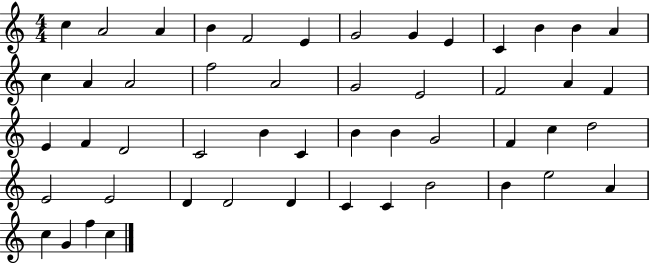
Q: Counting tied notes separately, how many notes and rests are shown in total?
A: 50